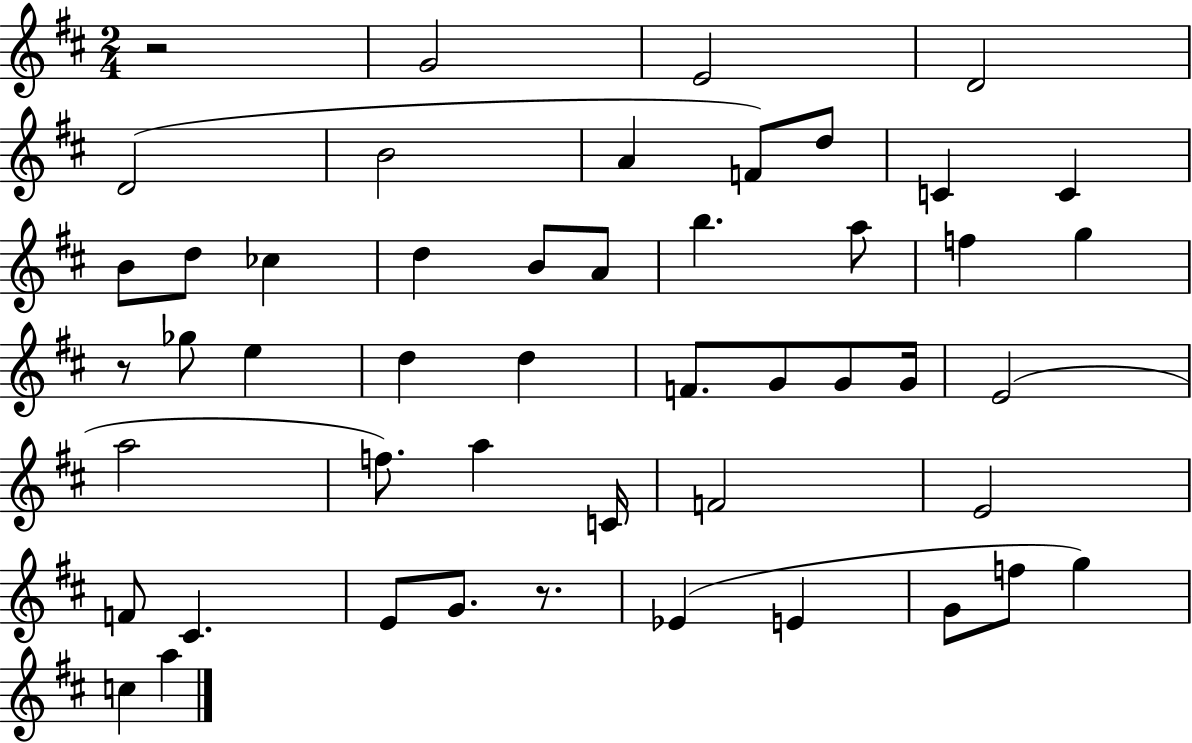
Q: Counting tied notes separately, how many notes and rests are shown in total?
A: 49